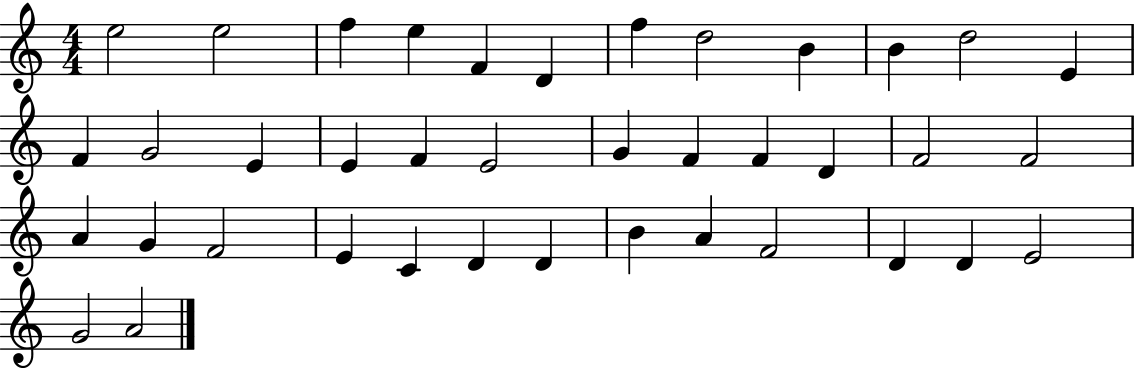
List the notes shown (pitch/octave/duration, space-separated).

E5/h E5/h F5/q E5/q F4/q D4/q F5/q D5/h B4/q B4/q D5/h E4/q F4/q G4/h E4/q E4/q F4/q E4/h G4/q F4/q F4/q D4/q F4/h F4/h A4/q G4/q F4/h E4/q C4/q D4/q D4/q B4/q A4/q F4/h D4/q D4/q E4/h G4/h A4/h